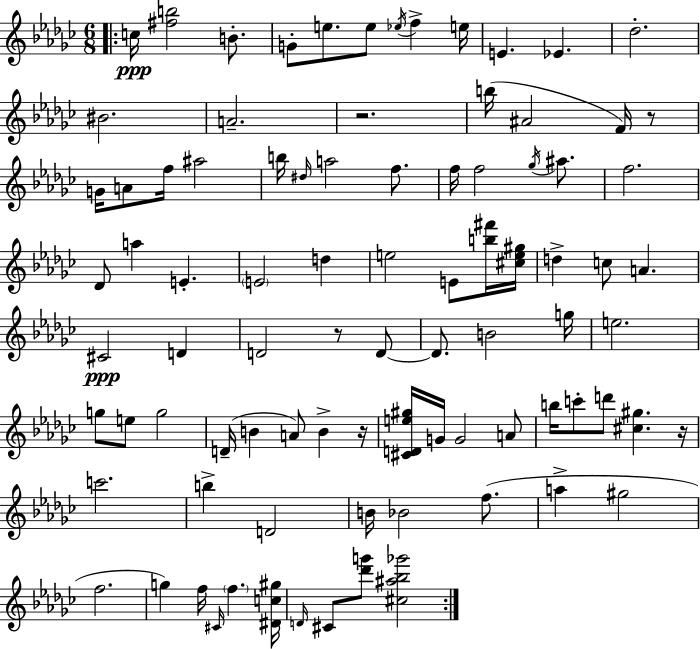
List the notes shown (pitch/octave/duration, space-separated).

C5/s [F#5,B5]/h B4/e. G4/e E5/e. E5/e {Eb5/s} F5/q E5/s E4/q. Eb4/q. Db5/h. B#4/h. A4/h. R/h. B5/s A#4/h F4/s R/e G4/s A4/e F5/s A#5/h B5/s {D#5/s} A5/h F5/e. F5/s F5/h {Gb5/s} A#5/e. F5/h. Db4/e A5/q E4/q. E4/h D5/q E5/h E4/e [B5,F#6]/s [C#5,E5,G#5]/s D5/q C5/e A4/q. C#4/h D4/q D4/h R/e D4/e D4/e. B4/h G5/s E5/h. G5/e E5/e G5/h D4/s B4/q A4/e B4/q R/s [C#4,D4,E5,G#5]/s G4/s G4/h A4/e B5/s C6/e D6/e [C#5,G#5]/q. R/s C6/h. B5/q D4/h B4/s Bb4/h F5/e. A5/q G#5/h F5/h. G5/q F5/s {C#4/s} F5/q. [D#4,C5,G#5]/s {D4/s} C#4/e [Db6,G6]/e [C#5,A#5,Bb5,Gb6]/h